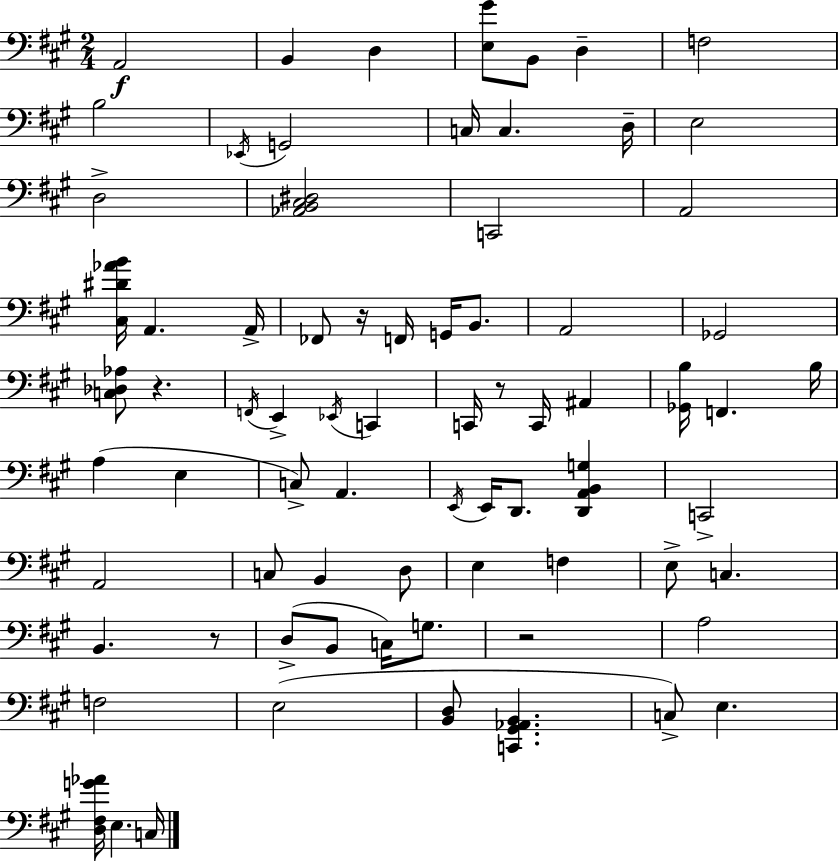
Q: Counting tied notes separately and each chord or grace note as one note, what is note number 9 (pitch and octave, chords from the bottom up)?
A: Eb2